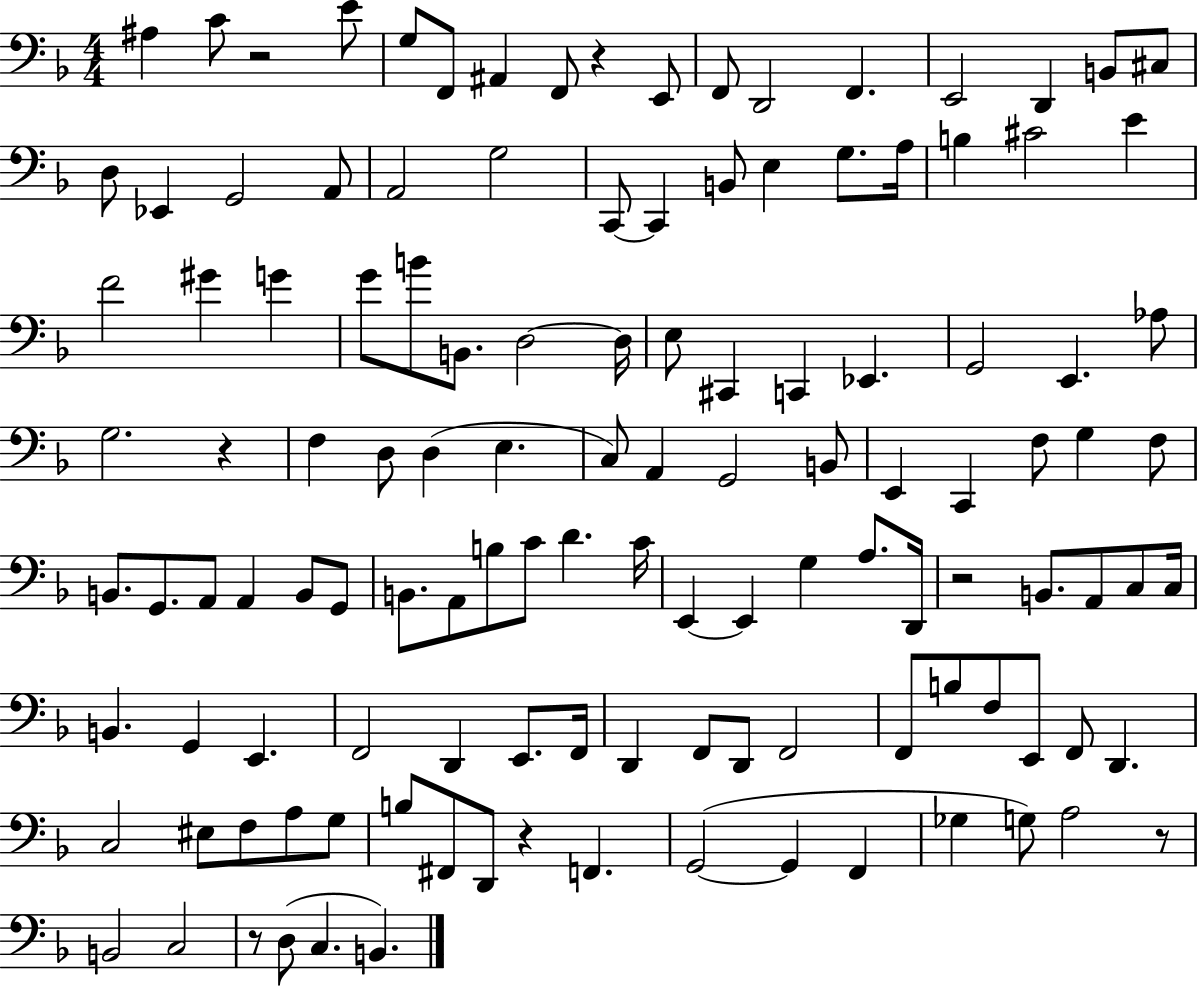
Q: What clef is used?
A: bass